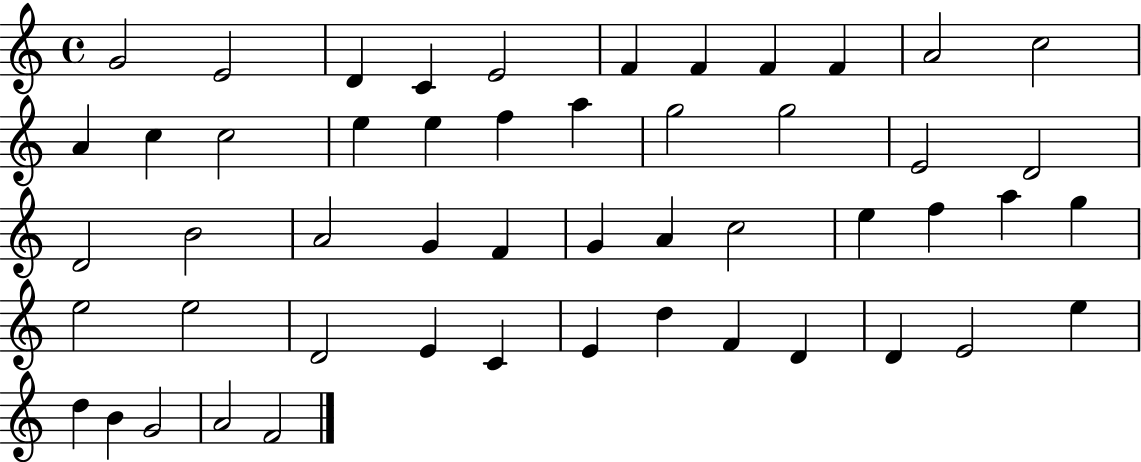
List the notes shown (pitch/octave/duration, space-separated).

G4/h E4/h D4/q C4/q E4/h F4/q F4/q F4/q F4/q A4/h C5/h A4/q C5/q C5/h E5/q E5/q F5/q A5/q G5/h G5/h E4/h D4/h D4/h B4/h A4/h G4/q F4/q G4/q A4/q C5/h E5/q F5/q A5/q G5/q E5/h E5/h D4/h E4/q C4/q E4/q D5/q F4/q D4/q D4/q E4/h E5/q D5/q B4/q G4/h A4/h F4/h